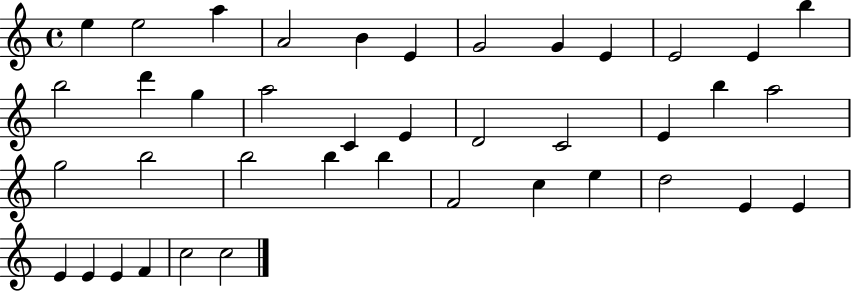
E5/q E5/h A5/q A4/h B4/q E4/q G4/h G4/q E4/q E4/h E4/q B5/q B5/h D6/q G5/q A5/h C4/q E4/q D4/h C4/h E4/q B5/q A5/h G5/h B5/h B5/h B5/q B5/q F4/h C5/q E5/q D5/h E4/q E4/q E4/q E4/q E4/q F4/q C5/h C5/h